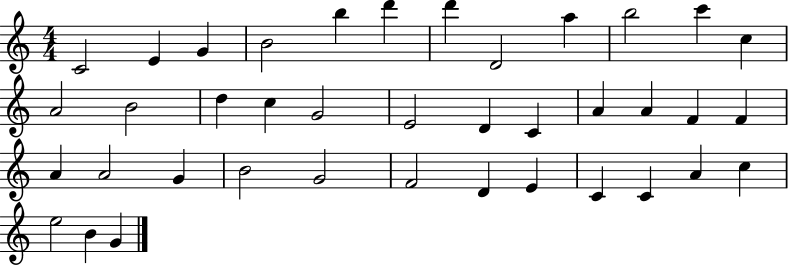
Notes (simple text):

C4/h E4/q G4/q B4/h B5/q D6/q D6/q D4/h A5/q B5/h C6/q C5/q A4/h B4/h D5/q C5/q G4/h E4/h D4/q C4/q A4/q A4/q F4/q F4/q A4/q A4/h G4/q B4/h G4/h F4/h D4/q E4/q C4/q C4/q A4/q C5/q E5/h B4/q G4/q